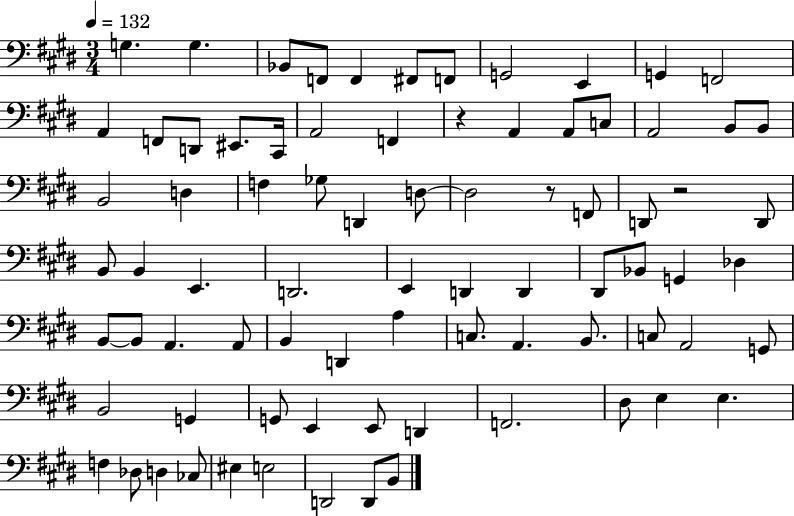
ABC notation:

X:1
T:
M:3/4
L:1/8
Q:1/4=132
K:E clef=bass
=G,3 =G,3 | _B,, =F,, =F,,2 ^F,, =F,, | =G,,4 E,,2 | =G,,2 =F,,4 |
A,,2 =F,, =D,, ^E,,3/2 C,,/2 | A,,4 =F,,2 | z2 A,,2 A,, =C, | A,,4 B,, B,, |
B,,4 =D,2 | =F,2 _G, =D,,2 =D,- | =D,4 z =F,, | =D,, z4 =D,, |
B,, B,,2 E,,3 | =D,,6 | E,,2 =D,,2 =D,,2 | D,, _B,, =G,,2 _D,2 |
B,,- B,, A,,3 A,, | B,,2 =D,,2 A,2 | =C,3/2 A,,3 B,,3/2 | =C, A,,4 =G,, |
B,,4 =G,,2 | =G,, E,,2 E,, =D,,2 | =F,,6 | D, E,2 E,3 |
=F,2 _D, =D,2 _C, | ^E,2 =E,4 | =D,,4 =D,, B,, |]